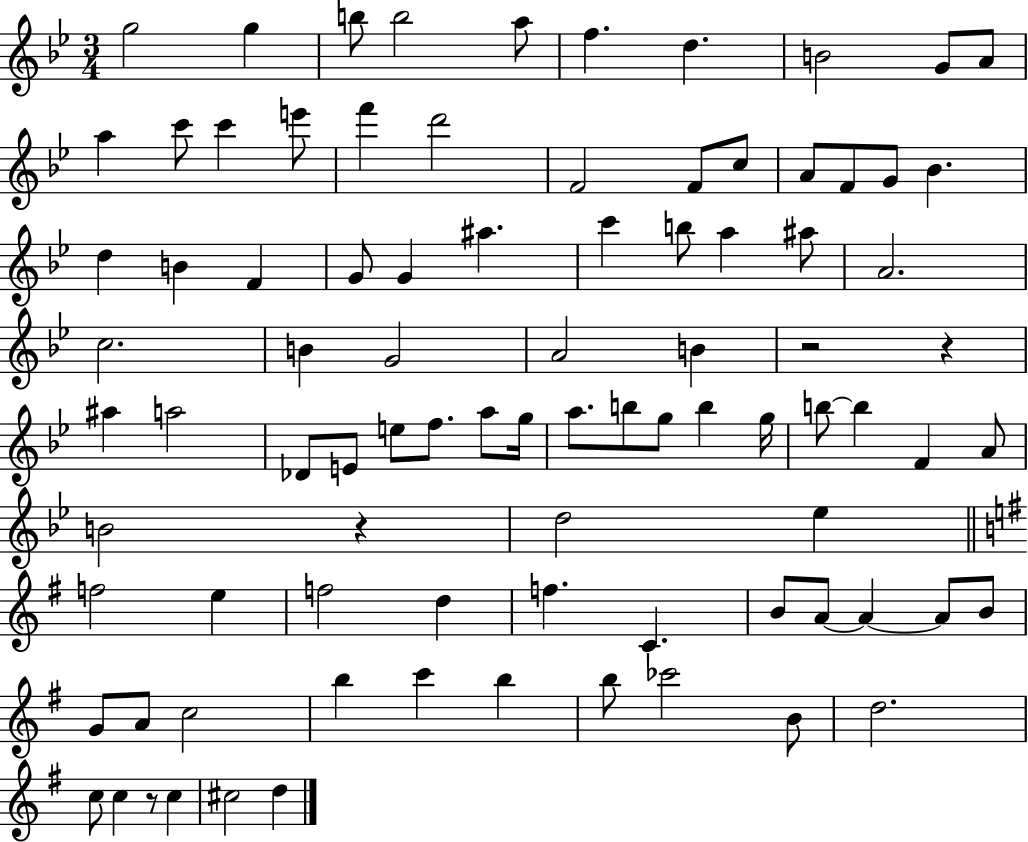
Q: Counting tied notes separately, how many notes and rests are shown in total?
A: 89